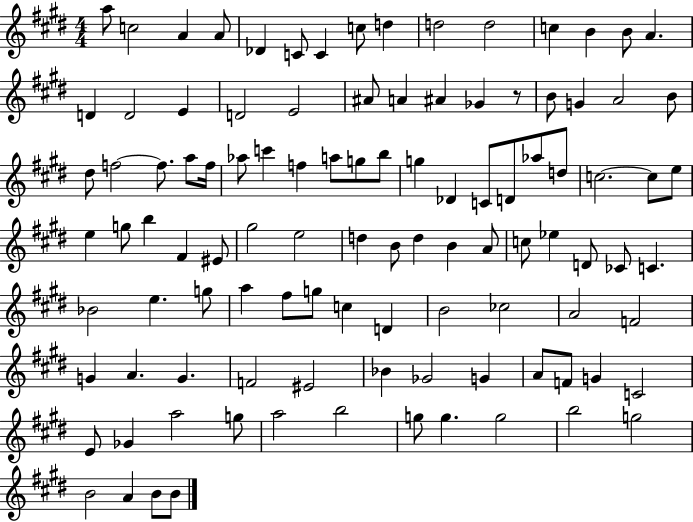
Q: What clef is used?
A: treble